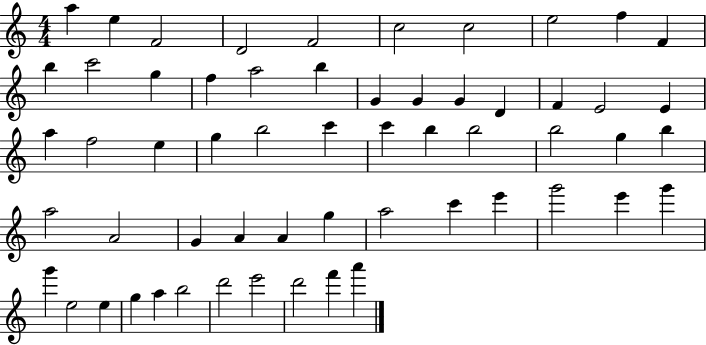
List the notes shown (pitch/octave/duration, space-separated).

A5/q E5/q F4/h D4/h F4/h C5/h C5/h E5/h F5/q F4/q B5/q C6/h G5/q F5/q A5/h B5/q G4/q G4/q G4/q D4/q F4/q E4/h E4/q A5/q F5/h E5/q G5/q B5/h C6/q C6/q B5/q B5/h B5/h G5/q B5/q A5/h A4/h G4/q A4/q A4/q G5/q A5/h C6/q E6/q G6/h E6/q G6/q G6/q E5/h E5/q G5/q A5/q B5/h D6/h E6/h D6/h F6/q A6/q